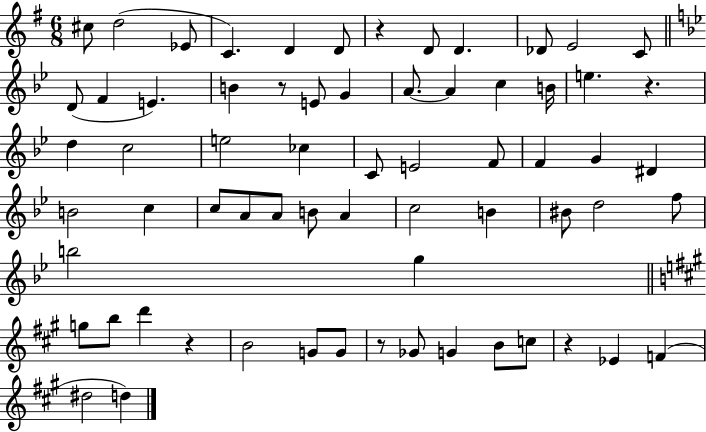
C#5/e D5/h Eb4/e C4/q. D4/q D4/e R/q D4/e D4/q. Db4/e E4/h C4/e D4/e F4/q E4/q. B4/q R/e E4/e G4/q A4/e. A4/q C5/q B4/s E5/q. R/q. D5/q C5/h E5/h Cb5/q C4/e E4/h F4/e F4/q G4/q D#4/q B4/h C5/q C5/e A4/e A4/e B4/e A4/q C5/h B4/q B#4/e D5/h F5/e B5/h G5/q G5/e B5/e D6/q R/q B4/h G4/e G4/e R/e Gb4/e G4/q B4/e C5/e R/q Eb4/q F4/q D#5/h D5/q